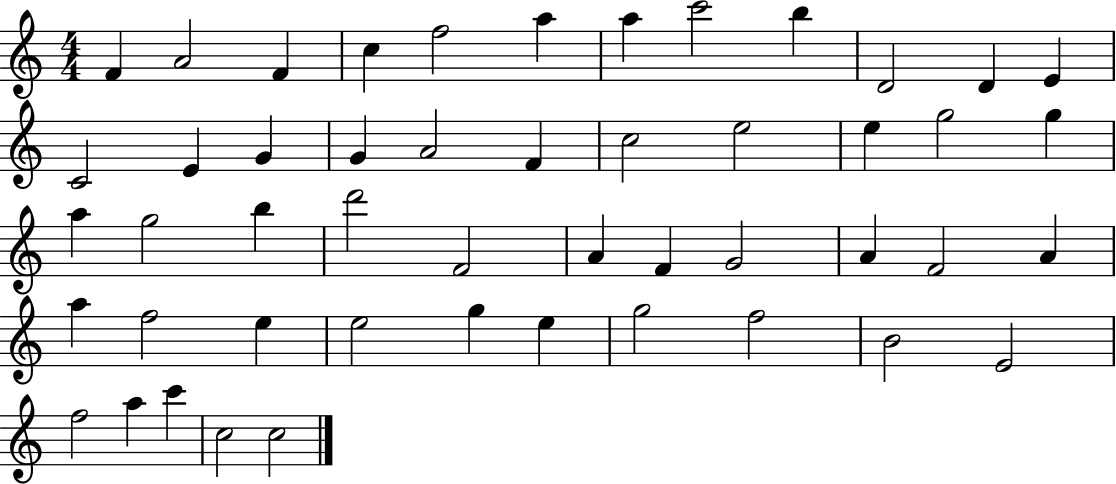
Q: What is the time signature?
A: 4/4